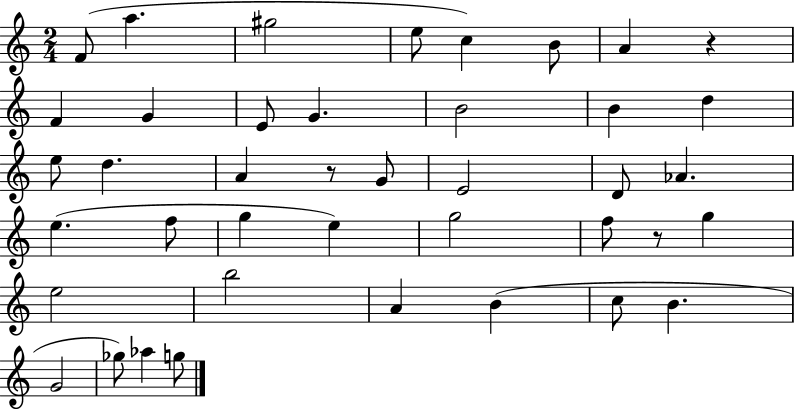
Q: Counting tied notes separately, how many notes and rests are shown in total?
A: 41